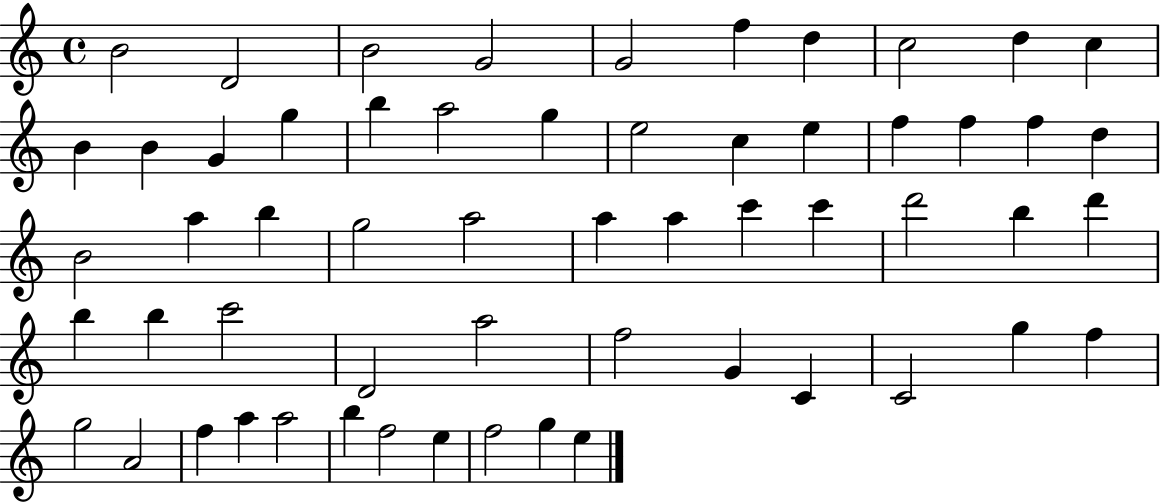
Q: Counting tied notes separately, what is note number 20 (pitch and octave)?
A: E5